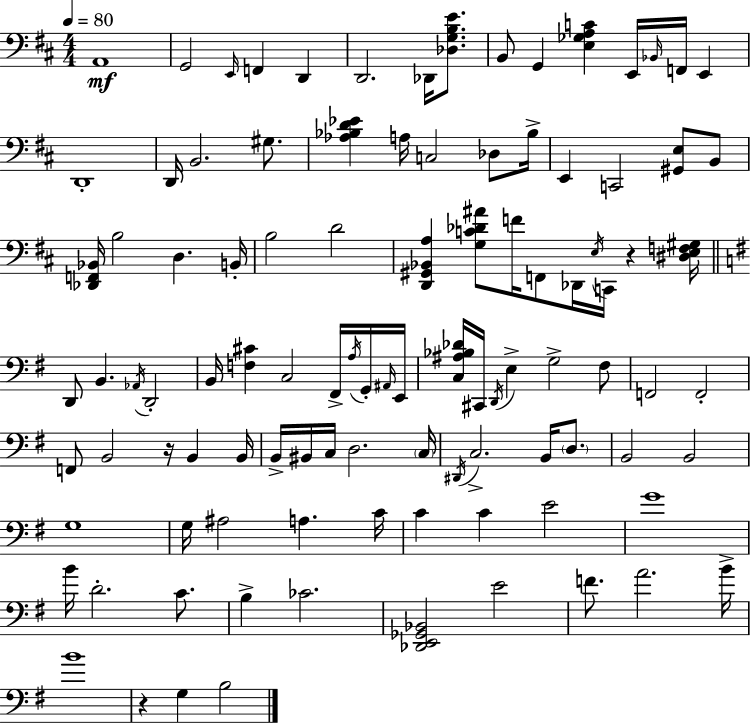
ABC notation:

X:1
T:
M:4/4
L:1/8
Q:1/4=80
K:D clef=bass
!mf!A,,8 | G,,4 {E,,/2} =F,,2 D,,2 | D,,6 _D,,/2 [_D,G,B,E]3/2 | B,, G,,2 [E,_G,A,=C]2 E,,/2 {_B,,/2} =F,,/2 E,,2 |
.D,,8 | D,,/2 B,,6 ^G,3/2 | [_A,_B,D_E]2 =A,/2 =C,4 _D, !accent!_B,/2 | E,,2 =C,,4 [^G,,E,] B,, |
[_D,,=F,,_B,,]/2 =B,4 =D,3 .=B,,/2 | B,4 D4 | [D,,^G,,_B,,A,]2 [=G,=C_D^A] =F/2 =F,, _D,,/2 {/E,/2} =C,,/2 z2 [^D,E,=F,^G,]/2 ||
K:G clef=bass
D,, B,,3 {/_A,,/2} .D,,4 | B,,/2 [=F,^C]2 =C,4 !accent!^F,,/2 {/A,/2} .G,,/2 {^A,,/2} E,,/2 | [C,^A,_B,_D]/2 ^C,,/2 {/=D,,/2} !accent!E,2 !accent!G,4 F, | =F,,4 .=F,,4 |
=F,, B,,4 z/2 B,,2 B,,/2 | !accent!B,,/2 ^B,,/2 C,/2 D,6 C,/2 | {/^D,,/2} !accent!C,6 B,,/2 =D,3/2 | B,,4 B,,4 |
G,8 | G,/2 ^A,4 =A,3 C/2 | C2 C2 E4 | G8 |
B/2 .D6 C3/2 | !accent!B,2 _C6 | [_D,,E,,_G,,_B,,]4 E4 | =F3/2 A6 !accent!B/2 |
B8 | z2 G,2 B,4 |]